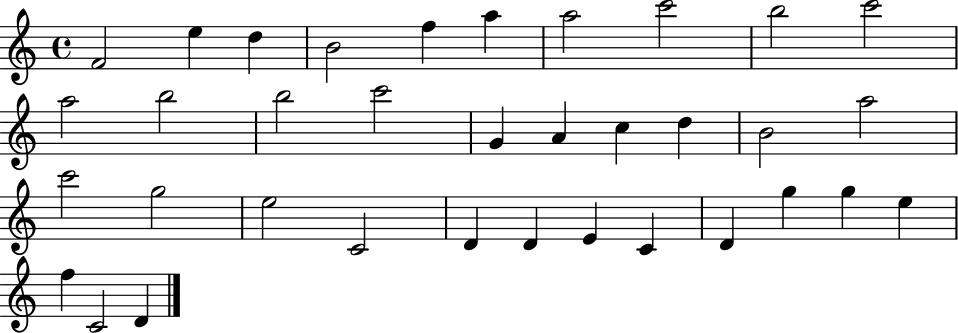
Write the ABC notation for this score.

X:1
T:
M:C
L:1/8
K:C
F4 e2 d2 | B4 f2 a2 | a4 c'4 | b4 c'4 |
a4 b4 | b4 c'4 | G2 A2 c2 d2 | B4 a4 |
c'4 g4 | e4 C4 | D2 D2 E2 C2 | D2 g2 g2 e2 |
f2 C4 D2 |]